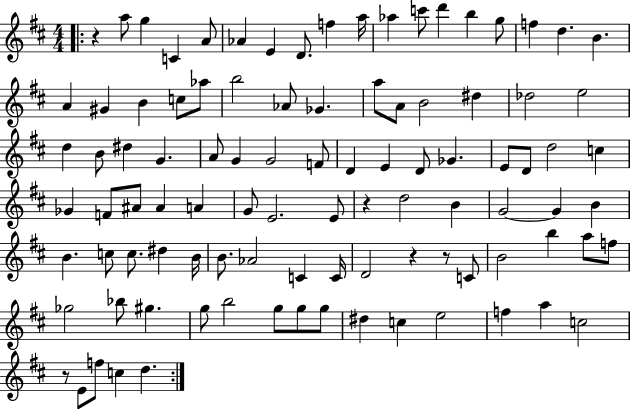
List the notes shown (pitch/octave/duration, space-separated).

R/q A5/e G5/q C4/q A4/e Ab4/q E4/q D4/e. F5/q A5/s Ab5/q C6/e D6/q B5/q G5/e F5/q D5/q. B4/q. A4/q G#4/q B4/q C5/e Ab5/e B5/h Ab4/e Gb4/q. A5/e A4/e B4/h D#5/q Db5/h E5/h D5/q B4/e D#5/q G4/q. A4/e G4/q G4/h F4/e D4/q E4/q D4/e Gb4/q. E4/e D4/e D5/h C5/q Gb4/q F4/e A#4/e A#4/q A4/q G4/e E4/h. E4/e R/q D5/h B4/q G4/h G4/q B4/q B4/q. C5/e C5/e. D#5/q B4/s B4/e. Ab4/h C4/q C4/s D4/h R/q R/e C4/e B4/h B5/q A5/e F5/e Gb5/h Bb5/e G#5/q. G5/e B5/h G5/e G5/e G5/e D#5/q C5/q E5/h F5/q A5/q C5/h R/e E4/e F5/e C5/q D5/q.